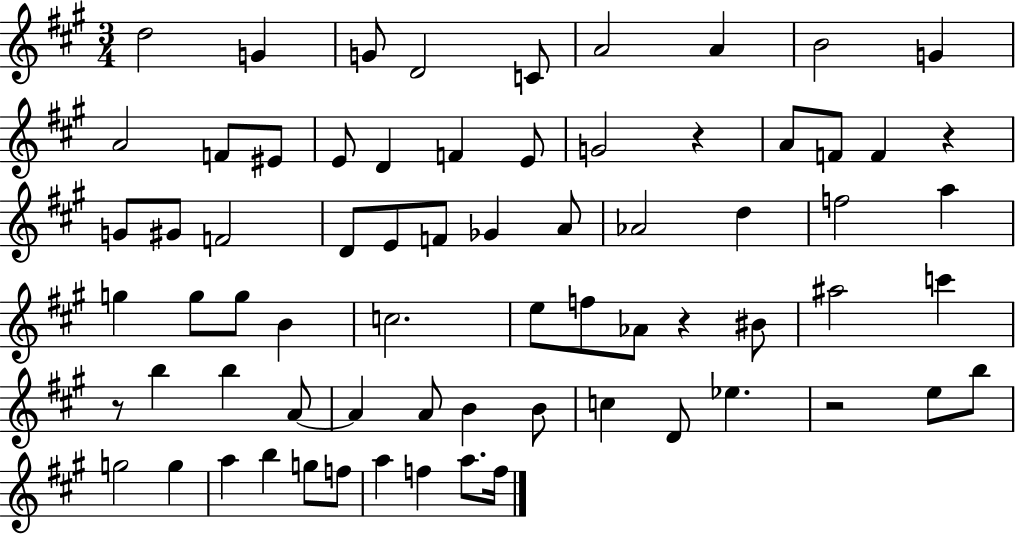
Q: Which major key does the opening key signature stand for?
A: A major